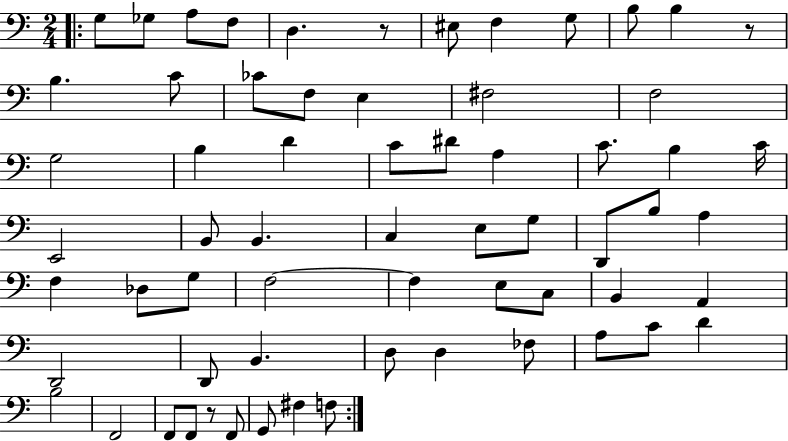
{
  \clef bass
  \numericTimeSignature
  \time 2/4
  \key c \major
  \repeat volta 2 { \bar ".|:" g8 ges8 a8 f8 | d4. r8 | eis8 f4 g8 | b8 b4 r8 | \break b4. c'8 | ces'8 f8 e4 | fis2 | f2 | \break g2 | b4 d'4 | c'8 dis'8 a4 | c'8. b4 c'16 | \break e,2 | b,8 b,4. | c4 e8 g8 | d,8 b8 a4 | \break f4 des8 g8 | f2~ | f4 e8 c8 | b,4 a,4 | \break d,2 | d,8 b,4. | d8 d4 fes8 | a8 c'8 d'4 | \break b2 | f,2 | f,8 f,8 r8 f,8 | g,8 fis4 f8 | \break }
}